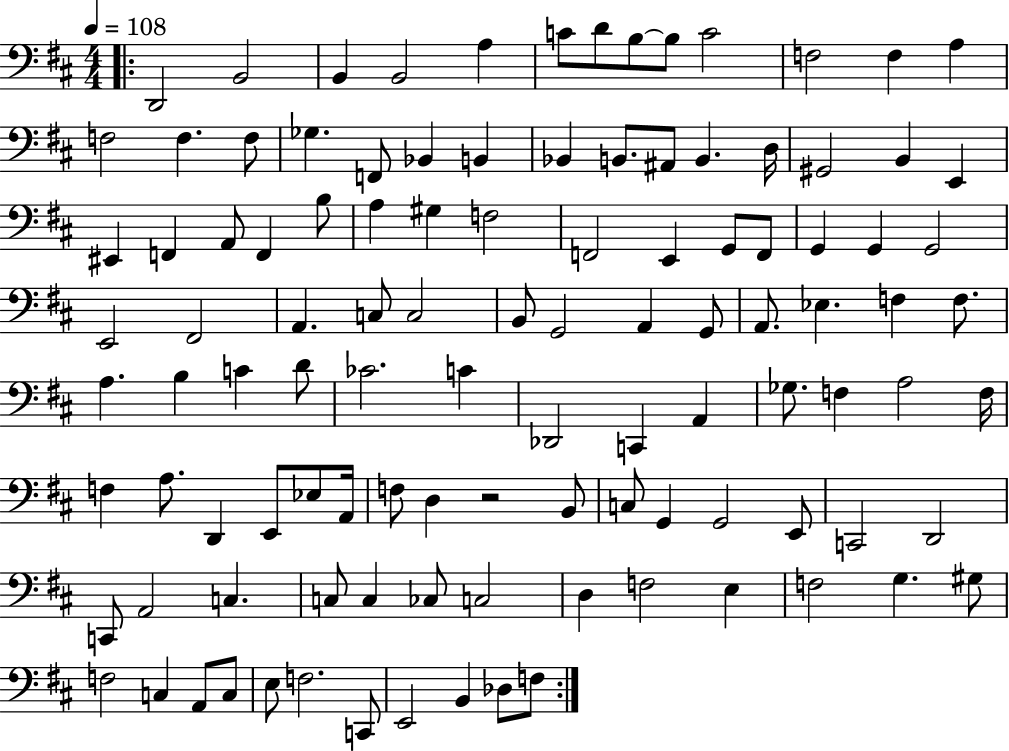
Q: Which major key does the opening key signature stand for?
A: D major